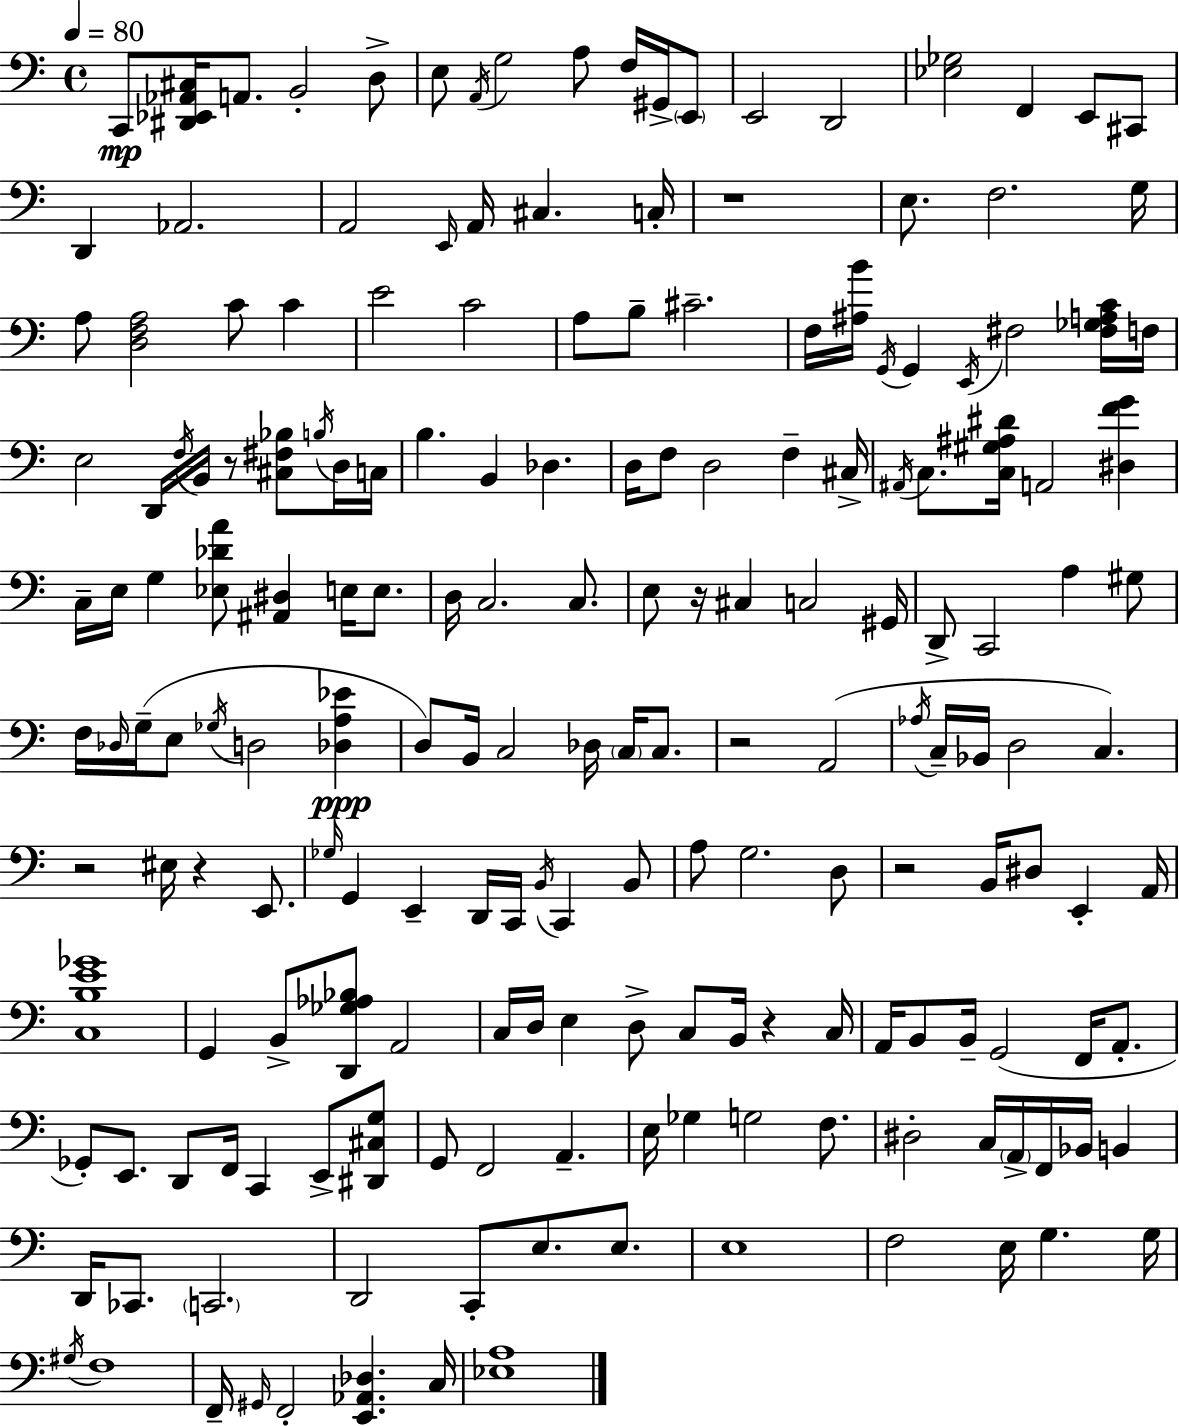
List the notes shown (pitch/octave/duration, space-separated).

C2/e [D#2,Eb2,Ab2,C#3]/s A2/e. B2/h D3/e E3/e {A2/s} G3/h A3/e F3/s G#2/s E2/e E2/h D2/h [Eb3,Gb3]/h F2/q E2/e C#2/e D2/q Ab2/h. A2/h {E2/s} A2/s C#3/q. C3/s R/w E3/e. F3/h. G3/s A3/e [D3,F3,A3]/h C4/e C4/q E4/h C4/h A3/e B3/e C#4/h. F3/s [A#3,B4]/s {G2/s} G2/q {E2/s} F#3/h [F#3,Gb3,A3,C4]/s F3/s E3/h D2/s {F3/s} B2/s R/e [C#3,F#3,Bb3]/e {B3/s} D3/s C3/s B3/q. B2/q Db3/q. D3/s F3/e D3/h F3/q C#3/s {A#2/s} C3/e. [C3,G#3,A#3,D#4]/s A2/h [D#3,F4,G4]/q C3/s E3/s G3/q [Eb3,Db4,A4]/e [A#2,D#3]/q E3/s E3/e. D3/s C3/h. C3/e. E3/e R/s C#3/q C3/h G#2/s D2/e C2/h A3/q G#3/e F3/s {Db3/s} G3/s E3/e {Gb3/s} D3/h [Db3,A3,Eb4]/q D3/e B2/s C3/h Db3/s C3/s C3/e. R/h A2/h {Ab3/s} C3/s Bb2/s D3/h C3/q. R/h E#3/s R/q E2/e. {Gb3/s} G2/q E2/q D2/s C2/s {B2/s} C2/q B2/e A3/e G3/h. D3/e R/h B2/s D#3/e E2/q A2/s [C3,B3,E4,Gb4]/w G2/q B2/e [D2,Gb3,Ab3,Bb3]/e A2/h C3/s D3/s E3/q D3/e C3/e B2/s R/q C3/s A2/s B2/e B2/s G2/h F2/s A2/e. Gb2/e E2/e. D2/e F2/s C2/q E2/e [D#2,C#3,G3]/e G2/e F2/h A2/q. E3/s Gb3/q G3/h F3/e. D#3/h C3/s A2/s F2/s Bb2/s B2/q D2/s Cb2/e. C2/h. D2/h C2/e E3/e. E3/e. E3/w F3/h E3/s G3/q. G3/s {G#3/s} F3/w F2/s {G#2/s} F2/h [E2,Ab2,Db3]/q. C3/s [Eb3,A3]/w